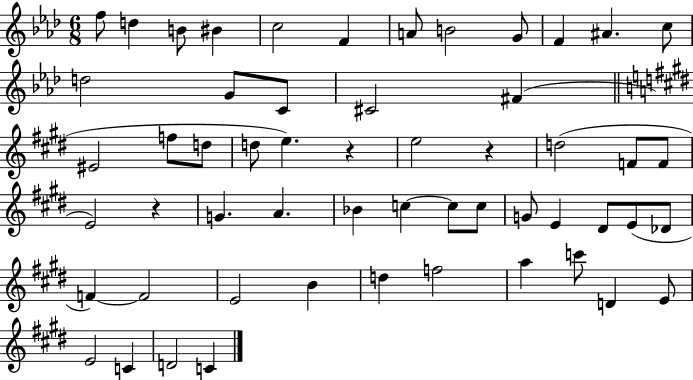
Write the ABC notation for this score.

X:1
T:
M:6/8
L:1/8
K:Ab
f =d2 =B ^B2 | c4 F2 | =A =B4 G | F2 ^A3 c |
=d4 G C | ^C4 (^F2 ||
K:E
^E4 =f =d | =d e3) z2 | e4 z2 | (=d4 =F =F |
E4) z2 | =G3 A3 | _B2 =c2- =c =c | =G E2 D (E _D |
=F2-) =F4 | E4 B2 | =d2 =f4 | a2 =c' =D2 E |
E4 =C2 | =D4 =C2 |]